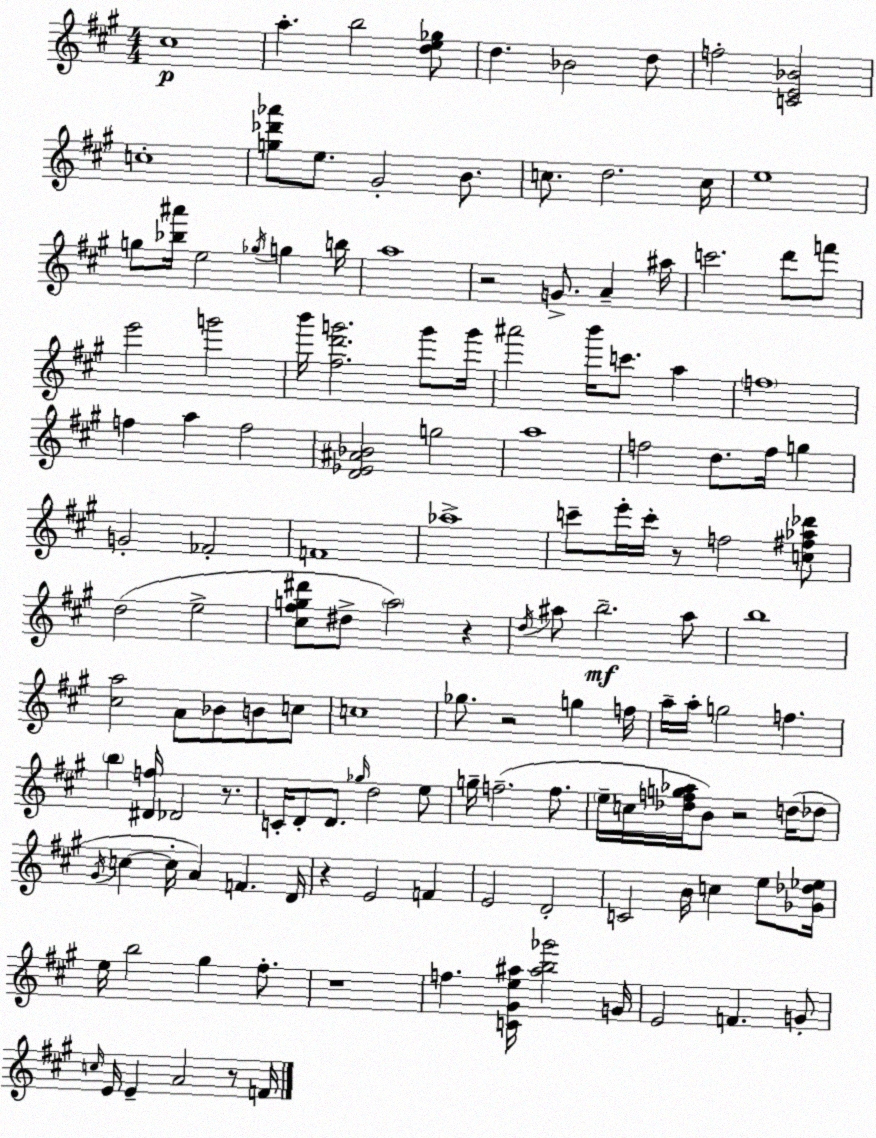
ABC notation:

X:1
T:
M:4/4
L:1/8
K:A
!p!c8 | .a3 b4 [de_g] | d3 _B4 d | .=f4 [=CE_B]4 |
.=c8 | [=g_d'_a'] e3/2 .^G4 B3/2 | =c3/2 d6 =c/2 | e8 |
=g [_b^a']/2 e4 {/_g/2} =g2 =b/2 | a8 | z4 !accent!=G3/2 !tenuto!A2 ^a/2 | =c'6 d' =f' |
e'4 =g'4 | b'/2 [fd'=g']6 =g' =g'/2 | ^a'4 b'/2 =c'3/2 =a2 | =f8 |
=f2 a2 =f4 | [D_E^A_B]4 =g4 | a8 | =f4 d3/2 =f/2 =g2 |
.=G4 ._F4 | =F8 | !accent!_a8 | !tenuto!=c' .e'/2 .=c'/2 z =f4 [=c^f_a_d'] |
(d4 !accent!e4 | [cf=g^d'] !accent!^d a4) z2 | {/d/2} ^a !mf!!tenuto!b6 ^a | b8 |
[ca]4 A _B =B =c | =c8 | _g3/2 z4 =g2 =f/2 | !tenuto!a/2 .a/2 =g4 =f3 |
b2 [^D=f]/2 _D4 z3/2 | .=C/2 .D D3/2 {_g/2} d4 e | !tenuto!=g/2 (!tenuto!=f6 =f3/2 | !tenuto!e/2 =c/2 [_d=f=g_a]/2 B) z4 (=d/2 _d |
{/G/2} =c2- .=c/2 A2) =F3 D/2 | z2 E4 =F2 | E4 .D4 | =C4 B/2 =c2 e [_G_d_e]/2 |
e/2 b4 g2 .f3/2 | z8 | =f3 [=CGe^a]/2 [^ab_g']4 =G/2 | E4 =F3 .=G |
{=c/2} E/2 !tenuto!E2 A4 z =F/2 |]